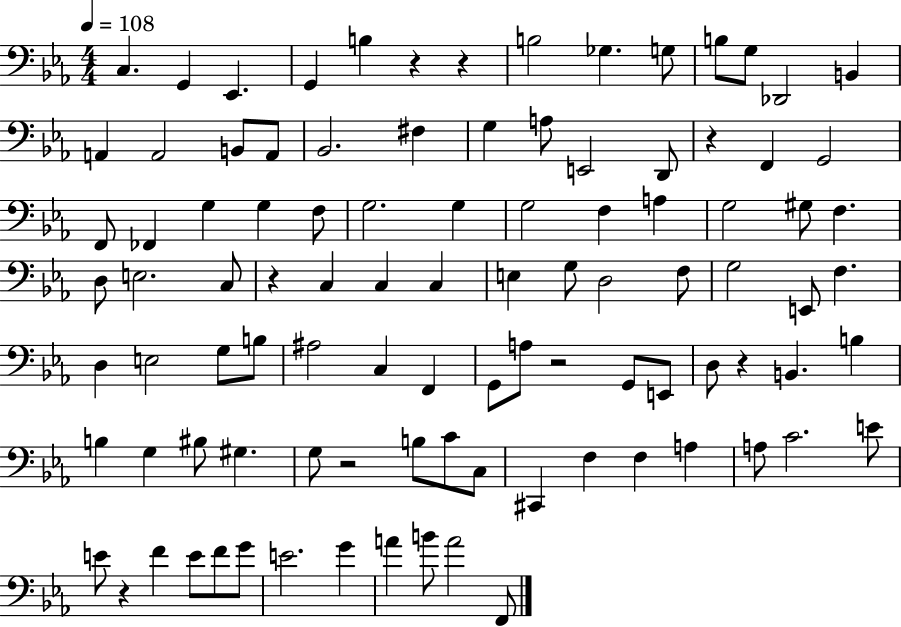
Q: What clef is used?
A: bass